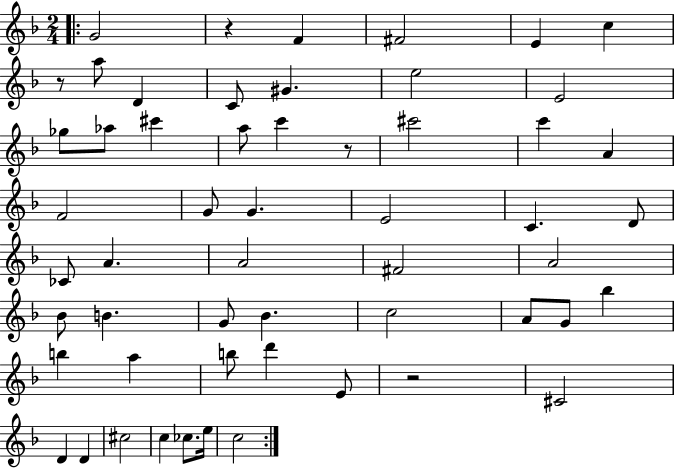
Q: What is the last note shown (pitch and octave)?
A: C5